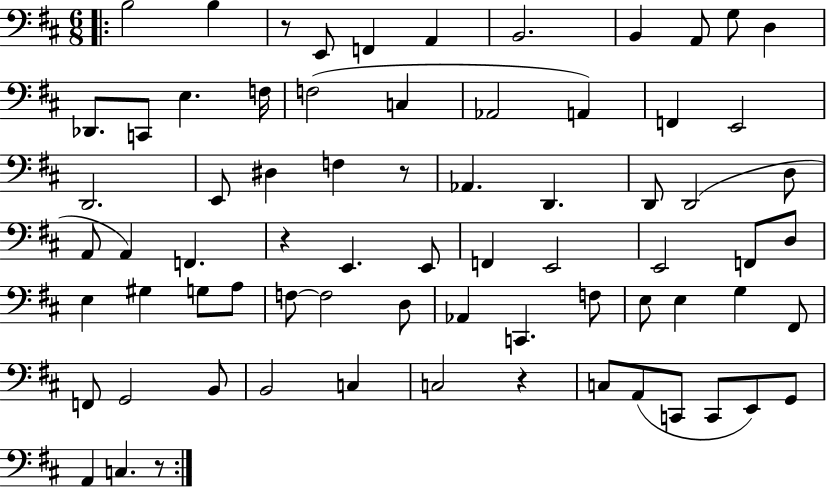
{
  \clef bass
  \numericTimeSignature
  \time 6/8
  \key d \major
  \repeat volta 2 { \bar ".|:" b2 b4 | r8 e,8 f,4 a,4 | b,2. | b,4 a,8 g8 d4 | \break des,8. c,8 e4. f16 | f2( c4 | aes,2 a,4) | f,4 e,2 | \break d,2. | e,8 dis4 f4 r8 | aes,4. d,4. | d,8 d,2( d8 | \break a,8 a,4) f,4. | r4 e,4. e,8 | f,4 e,2 | e,2 f,8 d8 | \break e4 gis4 g8 a8 | f8~ f2 d8 | aes,4 c,4. f8 | e8 e4 g4 fis,8 | \break f,8 g,2 b,8 | b,2 c4 | c2 r4 | c8 a,8( c,8 c,8 e,8) g,8 | \break a,4 c4. r8 | }
}